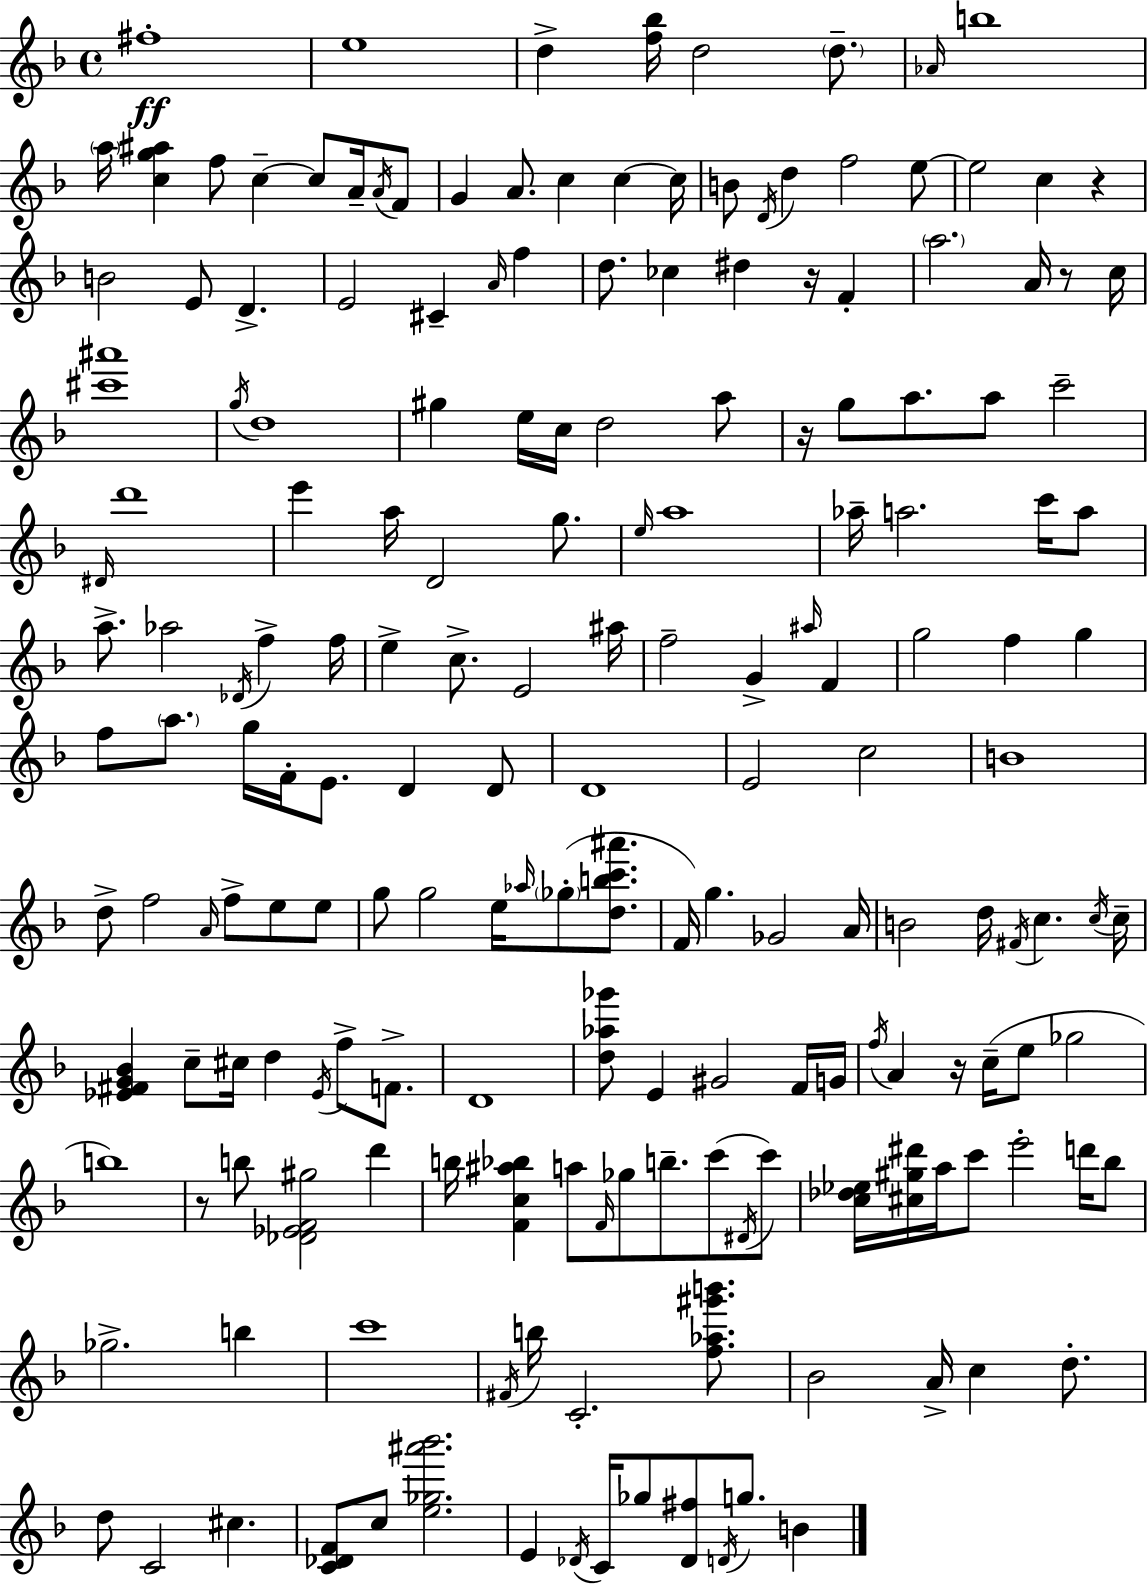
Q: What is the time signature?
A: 4/4